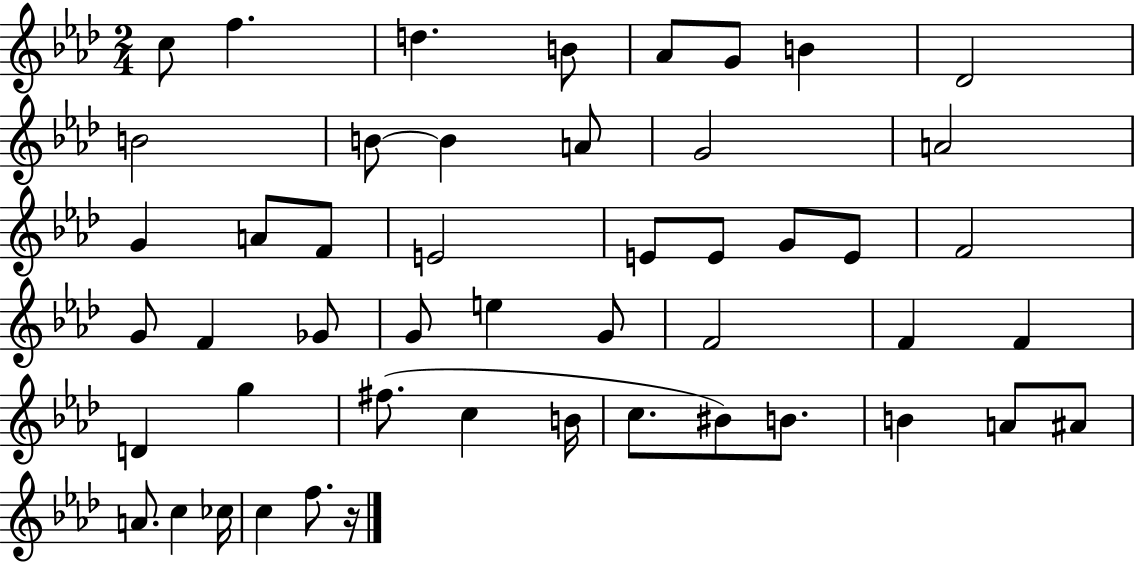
C5/e F5/q. D5/q. B4/e Ab4/e G4/e B4/q Db4/h B4/h B4/e B4/q A4/e G4/h A4/h G4/q A4/e F4/e E4/h E4/e E4/e G4/e E4/e F4/h G4/e F4/q Gb4/e G4/e E5/q G4/e F4/h F4/q F4/q D4/q G5/q F#5/e. C5/q B4/s C5/e. B#4/e B4/e. B4/q A4/e A#4/e A4/e. C5/q Cb5/s C5/q F5/e. R/s